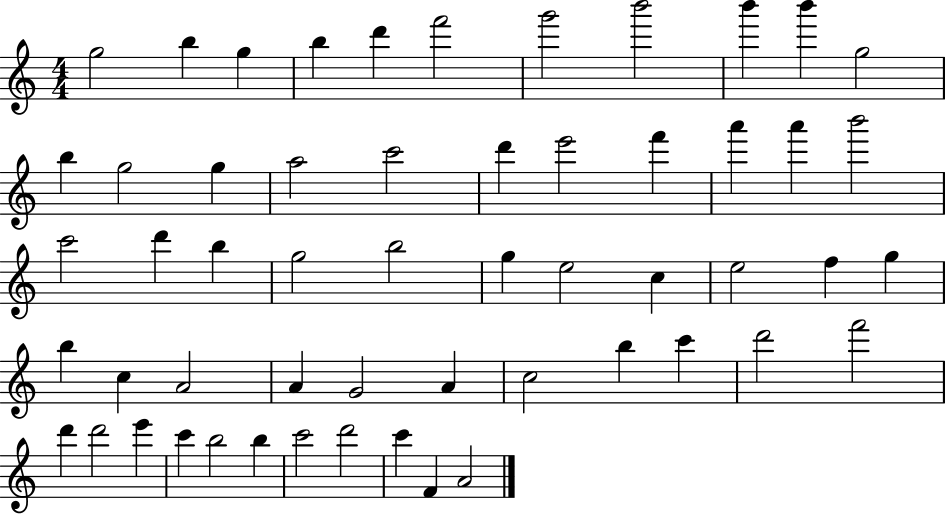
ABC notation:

X:1
T:
M:4/4
L:1/8
K:C
g4 b2 g2 | b2 d'2 f'4 | g'4 b'4 | b'2 b'2 g4 |
b2 g4 g2 | a4 c'4 | d'2 e'4 f'2 | a'2 a'2 b'4 |
c'4 d'2 b2 | g4 b4 | g2 e4 c2 | e4 f2 g2 |
b2 c2 A4 | A2 G4 A2 | c4 b2 c'2 | d'4 f'4 |
d'2 d'4 e'2 | c'2 b4 b2 | c'4 d'4 | c'2 F2 A4 |]